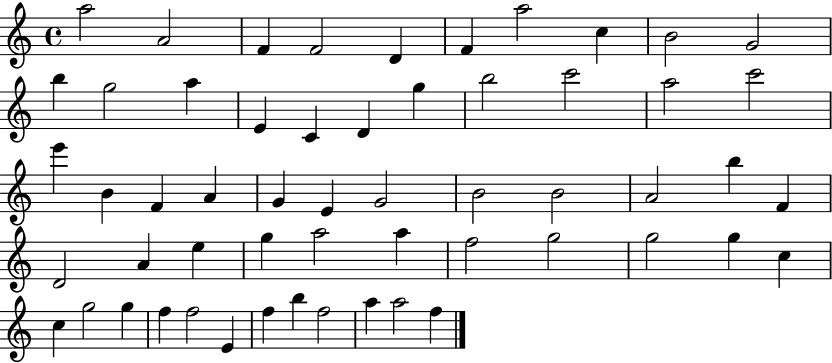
A5/h A4/h F4/q F4/h D4/q F4/q A5/h C5/q B4/h G4/h B5/q G5/h A5/q E4/q C4/q D4/q G5/q B5/h C6/h A5/h C6/h E6/q B4/q F4/q A4/q G4/q E4/q G4/h B4/h B4/h A4/h B5/q F4/q D4/h A4/q E5/q G5/q A5/h A5/q F5/h G5/h G5/h G5/q C5/q C5/q G5/h G5/q F5/q F5/h E4/q F5/q B5/q F5/h A5/q A5/h F5/q